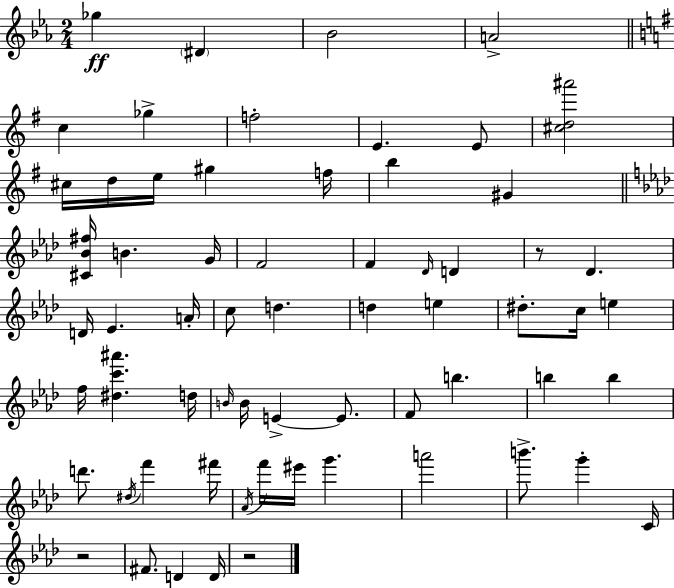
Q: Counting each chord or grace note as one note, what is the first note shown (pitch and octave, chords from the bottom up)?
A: Gb5